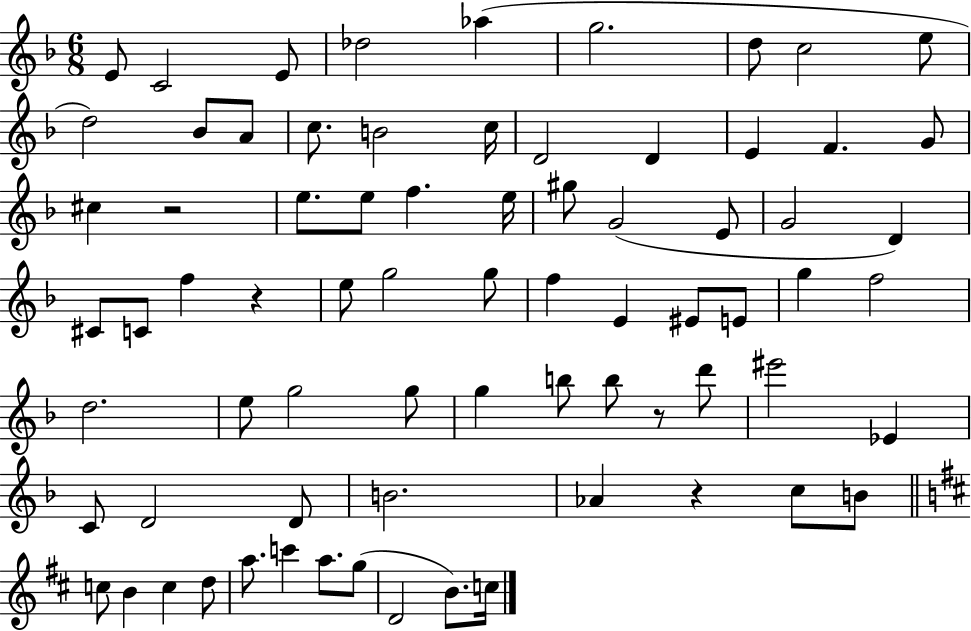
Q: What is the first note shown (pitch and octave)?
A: E4